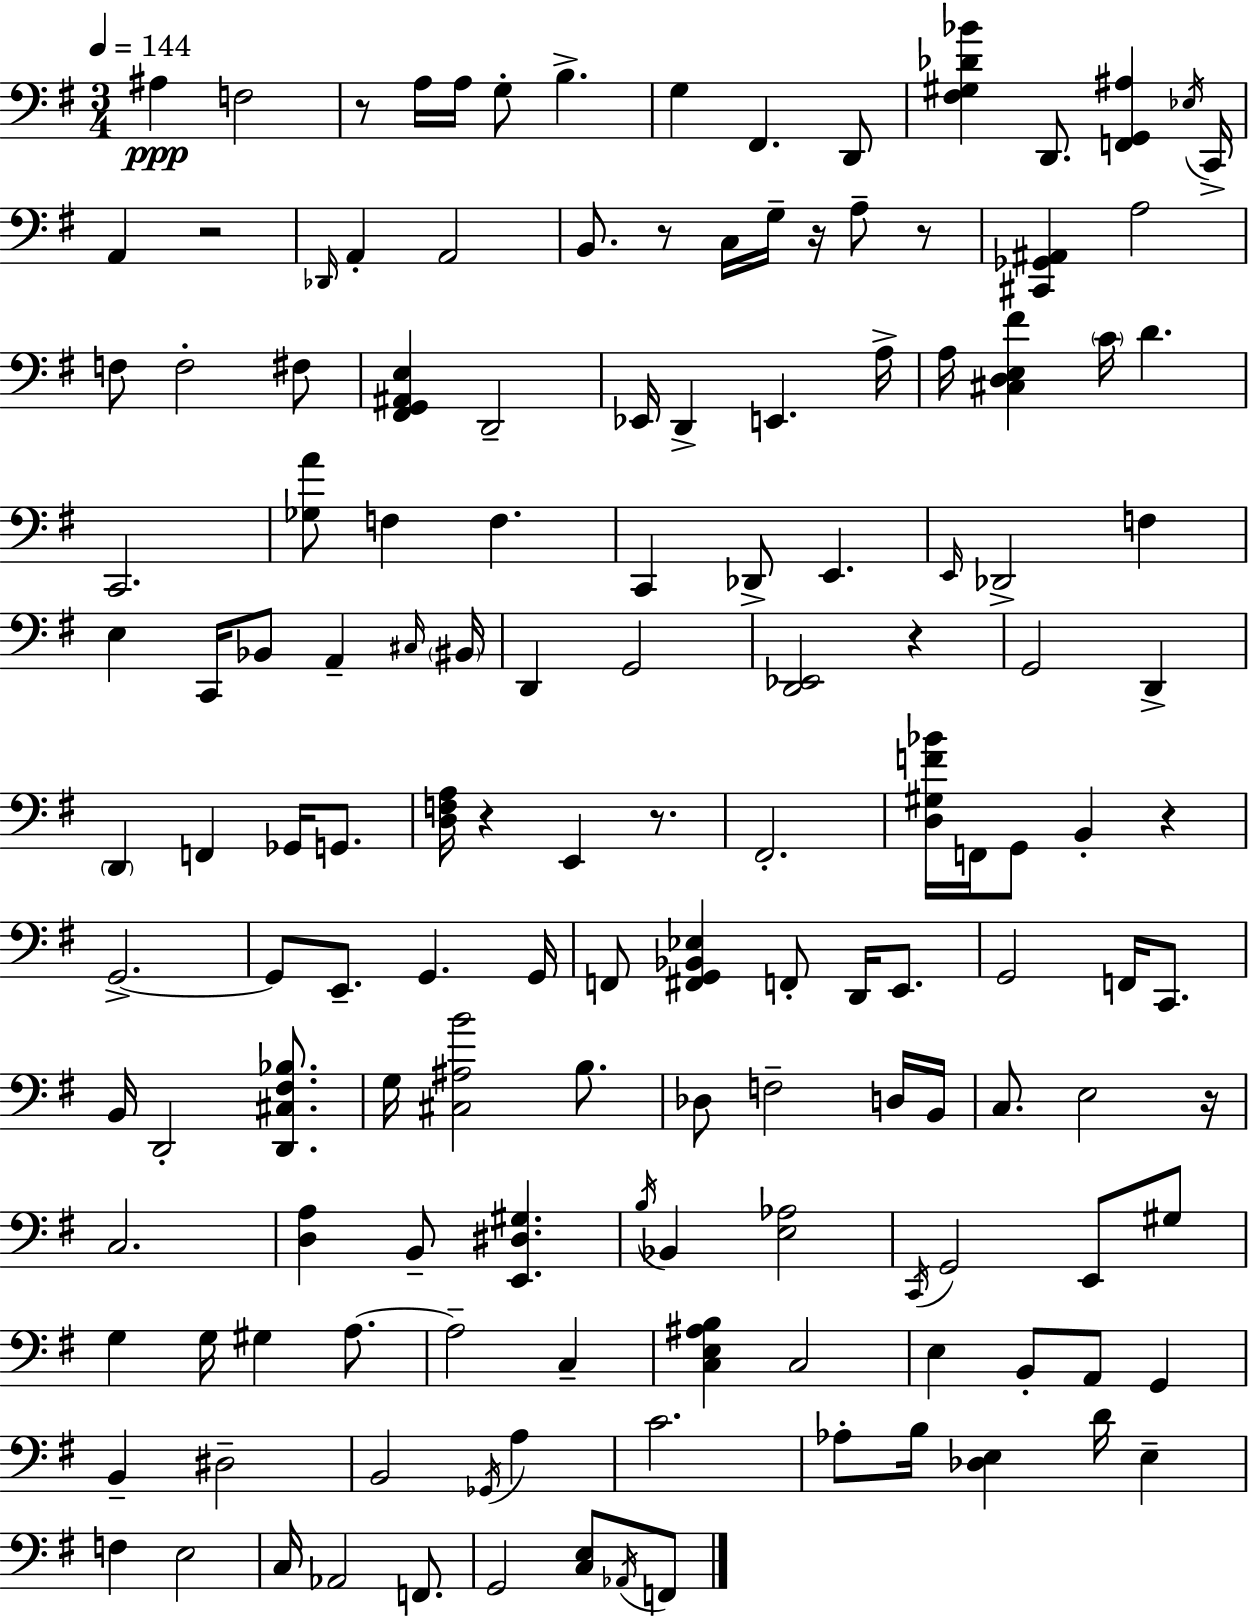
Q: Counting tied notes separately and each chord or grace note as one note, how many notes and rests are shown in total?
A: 147